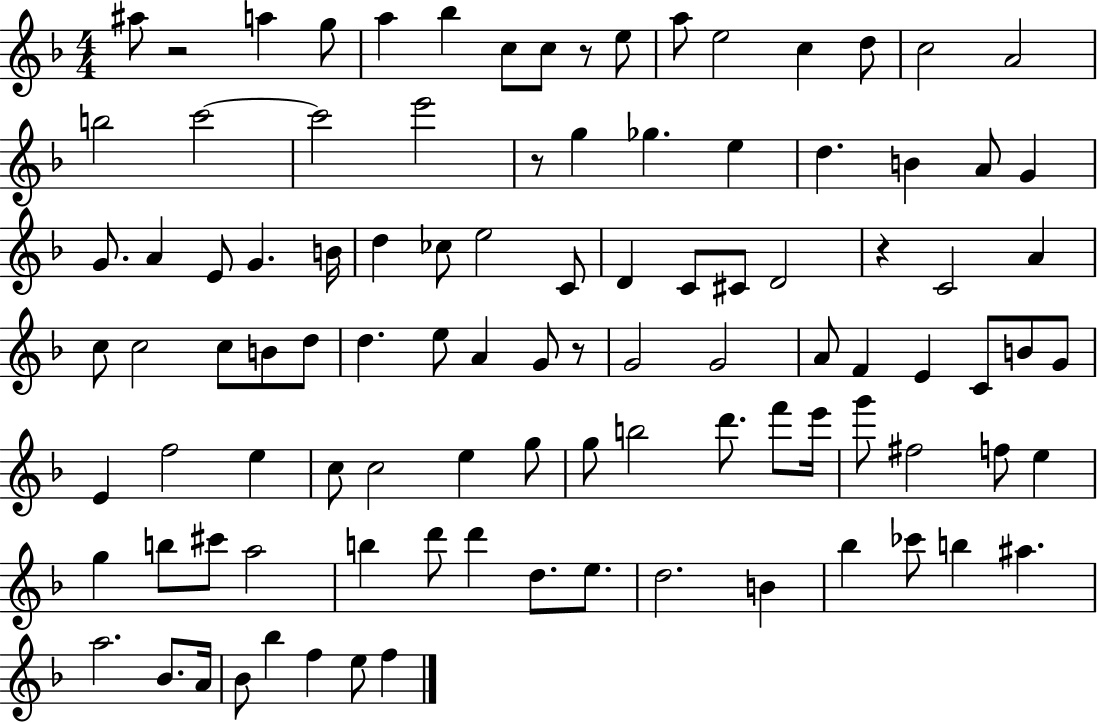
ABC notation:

X:1
T:
M:4/4
L:1/8
K:F
^a z4 =a2 g | a2 b2 c c z e | a e4 c2 d | c4 A4 |
=b4 c'4- | c'4 e'4 | z g2 _g3 e2 | d3 =B2 A G2 |
G3/2 A2 E G3 =B/2 | d2 _c e4 =C | D2 C ^C D4 | z2 C4 A2 |
c c4 c =B d | d3 e A2 G z | G4 G4 | A F2 E2 C =B G |
E2 f4 e2 | c c4 e2 g | g =b4 d'3/2 f' e'/2 | g' ^f4 =f e2 |
g2 =b ^c' a4 | =b2 d' d'2 d3/2 e3/2 | d6 =B2 | b2 _c' =b2 ^a3 |
a6 B3/2 A/2 | B b2 f2 e f2 |]